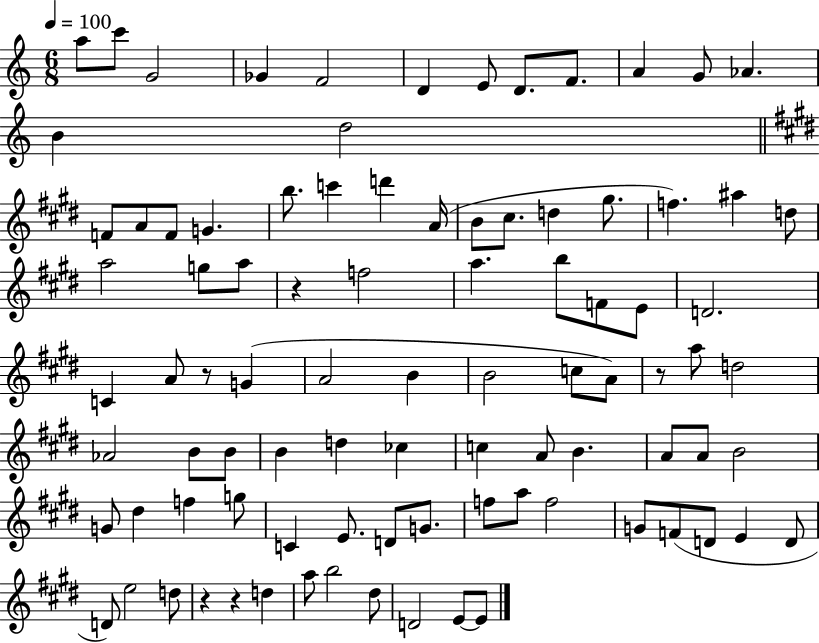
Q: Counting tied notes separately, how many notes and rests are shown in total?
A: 91